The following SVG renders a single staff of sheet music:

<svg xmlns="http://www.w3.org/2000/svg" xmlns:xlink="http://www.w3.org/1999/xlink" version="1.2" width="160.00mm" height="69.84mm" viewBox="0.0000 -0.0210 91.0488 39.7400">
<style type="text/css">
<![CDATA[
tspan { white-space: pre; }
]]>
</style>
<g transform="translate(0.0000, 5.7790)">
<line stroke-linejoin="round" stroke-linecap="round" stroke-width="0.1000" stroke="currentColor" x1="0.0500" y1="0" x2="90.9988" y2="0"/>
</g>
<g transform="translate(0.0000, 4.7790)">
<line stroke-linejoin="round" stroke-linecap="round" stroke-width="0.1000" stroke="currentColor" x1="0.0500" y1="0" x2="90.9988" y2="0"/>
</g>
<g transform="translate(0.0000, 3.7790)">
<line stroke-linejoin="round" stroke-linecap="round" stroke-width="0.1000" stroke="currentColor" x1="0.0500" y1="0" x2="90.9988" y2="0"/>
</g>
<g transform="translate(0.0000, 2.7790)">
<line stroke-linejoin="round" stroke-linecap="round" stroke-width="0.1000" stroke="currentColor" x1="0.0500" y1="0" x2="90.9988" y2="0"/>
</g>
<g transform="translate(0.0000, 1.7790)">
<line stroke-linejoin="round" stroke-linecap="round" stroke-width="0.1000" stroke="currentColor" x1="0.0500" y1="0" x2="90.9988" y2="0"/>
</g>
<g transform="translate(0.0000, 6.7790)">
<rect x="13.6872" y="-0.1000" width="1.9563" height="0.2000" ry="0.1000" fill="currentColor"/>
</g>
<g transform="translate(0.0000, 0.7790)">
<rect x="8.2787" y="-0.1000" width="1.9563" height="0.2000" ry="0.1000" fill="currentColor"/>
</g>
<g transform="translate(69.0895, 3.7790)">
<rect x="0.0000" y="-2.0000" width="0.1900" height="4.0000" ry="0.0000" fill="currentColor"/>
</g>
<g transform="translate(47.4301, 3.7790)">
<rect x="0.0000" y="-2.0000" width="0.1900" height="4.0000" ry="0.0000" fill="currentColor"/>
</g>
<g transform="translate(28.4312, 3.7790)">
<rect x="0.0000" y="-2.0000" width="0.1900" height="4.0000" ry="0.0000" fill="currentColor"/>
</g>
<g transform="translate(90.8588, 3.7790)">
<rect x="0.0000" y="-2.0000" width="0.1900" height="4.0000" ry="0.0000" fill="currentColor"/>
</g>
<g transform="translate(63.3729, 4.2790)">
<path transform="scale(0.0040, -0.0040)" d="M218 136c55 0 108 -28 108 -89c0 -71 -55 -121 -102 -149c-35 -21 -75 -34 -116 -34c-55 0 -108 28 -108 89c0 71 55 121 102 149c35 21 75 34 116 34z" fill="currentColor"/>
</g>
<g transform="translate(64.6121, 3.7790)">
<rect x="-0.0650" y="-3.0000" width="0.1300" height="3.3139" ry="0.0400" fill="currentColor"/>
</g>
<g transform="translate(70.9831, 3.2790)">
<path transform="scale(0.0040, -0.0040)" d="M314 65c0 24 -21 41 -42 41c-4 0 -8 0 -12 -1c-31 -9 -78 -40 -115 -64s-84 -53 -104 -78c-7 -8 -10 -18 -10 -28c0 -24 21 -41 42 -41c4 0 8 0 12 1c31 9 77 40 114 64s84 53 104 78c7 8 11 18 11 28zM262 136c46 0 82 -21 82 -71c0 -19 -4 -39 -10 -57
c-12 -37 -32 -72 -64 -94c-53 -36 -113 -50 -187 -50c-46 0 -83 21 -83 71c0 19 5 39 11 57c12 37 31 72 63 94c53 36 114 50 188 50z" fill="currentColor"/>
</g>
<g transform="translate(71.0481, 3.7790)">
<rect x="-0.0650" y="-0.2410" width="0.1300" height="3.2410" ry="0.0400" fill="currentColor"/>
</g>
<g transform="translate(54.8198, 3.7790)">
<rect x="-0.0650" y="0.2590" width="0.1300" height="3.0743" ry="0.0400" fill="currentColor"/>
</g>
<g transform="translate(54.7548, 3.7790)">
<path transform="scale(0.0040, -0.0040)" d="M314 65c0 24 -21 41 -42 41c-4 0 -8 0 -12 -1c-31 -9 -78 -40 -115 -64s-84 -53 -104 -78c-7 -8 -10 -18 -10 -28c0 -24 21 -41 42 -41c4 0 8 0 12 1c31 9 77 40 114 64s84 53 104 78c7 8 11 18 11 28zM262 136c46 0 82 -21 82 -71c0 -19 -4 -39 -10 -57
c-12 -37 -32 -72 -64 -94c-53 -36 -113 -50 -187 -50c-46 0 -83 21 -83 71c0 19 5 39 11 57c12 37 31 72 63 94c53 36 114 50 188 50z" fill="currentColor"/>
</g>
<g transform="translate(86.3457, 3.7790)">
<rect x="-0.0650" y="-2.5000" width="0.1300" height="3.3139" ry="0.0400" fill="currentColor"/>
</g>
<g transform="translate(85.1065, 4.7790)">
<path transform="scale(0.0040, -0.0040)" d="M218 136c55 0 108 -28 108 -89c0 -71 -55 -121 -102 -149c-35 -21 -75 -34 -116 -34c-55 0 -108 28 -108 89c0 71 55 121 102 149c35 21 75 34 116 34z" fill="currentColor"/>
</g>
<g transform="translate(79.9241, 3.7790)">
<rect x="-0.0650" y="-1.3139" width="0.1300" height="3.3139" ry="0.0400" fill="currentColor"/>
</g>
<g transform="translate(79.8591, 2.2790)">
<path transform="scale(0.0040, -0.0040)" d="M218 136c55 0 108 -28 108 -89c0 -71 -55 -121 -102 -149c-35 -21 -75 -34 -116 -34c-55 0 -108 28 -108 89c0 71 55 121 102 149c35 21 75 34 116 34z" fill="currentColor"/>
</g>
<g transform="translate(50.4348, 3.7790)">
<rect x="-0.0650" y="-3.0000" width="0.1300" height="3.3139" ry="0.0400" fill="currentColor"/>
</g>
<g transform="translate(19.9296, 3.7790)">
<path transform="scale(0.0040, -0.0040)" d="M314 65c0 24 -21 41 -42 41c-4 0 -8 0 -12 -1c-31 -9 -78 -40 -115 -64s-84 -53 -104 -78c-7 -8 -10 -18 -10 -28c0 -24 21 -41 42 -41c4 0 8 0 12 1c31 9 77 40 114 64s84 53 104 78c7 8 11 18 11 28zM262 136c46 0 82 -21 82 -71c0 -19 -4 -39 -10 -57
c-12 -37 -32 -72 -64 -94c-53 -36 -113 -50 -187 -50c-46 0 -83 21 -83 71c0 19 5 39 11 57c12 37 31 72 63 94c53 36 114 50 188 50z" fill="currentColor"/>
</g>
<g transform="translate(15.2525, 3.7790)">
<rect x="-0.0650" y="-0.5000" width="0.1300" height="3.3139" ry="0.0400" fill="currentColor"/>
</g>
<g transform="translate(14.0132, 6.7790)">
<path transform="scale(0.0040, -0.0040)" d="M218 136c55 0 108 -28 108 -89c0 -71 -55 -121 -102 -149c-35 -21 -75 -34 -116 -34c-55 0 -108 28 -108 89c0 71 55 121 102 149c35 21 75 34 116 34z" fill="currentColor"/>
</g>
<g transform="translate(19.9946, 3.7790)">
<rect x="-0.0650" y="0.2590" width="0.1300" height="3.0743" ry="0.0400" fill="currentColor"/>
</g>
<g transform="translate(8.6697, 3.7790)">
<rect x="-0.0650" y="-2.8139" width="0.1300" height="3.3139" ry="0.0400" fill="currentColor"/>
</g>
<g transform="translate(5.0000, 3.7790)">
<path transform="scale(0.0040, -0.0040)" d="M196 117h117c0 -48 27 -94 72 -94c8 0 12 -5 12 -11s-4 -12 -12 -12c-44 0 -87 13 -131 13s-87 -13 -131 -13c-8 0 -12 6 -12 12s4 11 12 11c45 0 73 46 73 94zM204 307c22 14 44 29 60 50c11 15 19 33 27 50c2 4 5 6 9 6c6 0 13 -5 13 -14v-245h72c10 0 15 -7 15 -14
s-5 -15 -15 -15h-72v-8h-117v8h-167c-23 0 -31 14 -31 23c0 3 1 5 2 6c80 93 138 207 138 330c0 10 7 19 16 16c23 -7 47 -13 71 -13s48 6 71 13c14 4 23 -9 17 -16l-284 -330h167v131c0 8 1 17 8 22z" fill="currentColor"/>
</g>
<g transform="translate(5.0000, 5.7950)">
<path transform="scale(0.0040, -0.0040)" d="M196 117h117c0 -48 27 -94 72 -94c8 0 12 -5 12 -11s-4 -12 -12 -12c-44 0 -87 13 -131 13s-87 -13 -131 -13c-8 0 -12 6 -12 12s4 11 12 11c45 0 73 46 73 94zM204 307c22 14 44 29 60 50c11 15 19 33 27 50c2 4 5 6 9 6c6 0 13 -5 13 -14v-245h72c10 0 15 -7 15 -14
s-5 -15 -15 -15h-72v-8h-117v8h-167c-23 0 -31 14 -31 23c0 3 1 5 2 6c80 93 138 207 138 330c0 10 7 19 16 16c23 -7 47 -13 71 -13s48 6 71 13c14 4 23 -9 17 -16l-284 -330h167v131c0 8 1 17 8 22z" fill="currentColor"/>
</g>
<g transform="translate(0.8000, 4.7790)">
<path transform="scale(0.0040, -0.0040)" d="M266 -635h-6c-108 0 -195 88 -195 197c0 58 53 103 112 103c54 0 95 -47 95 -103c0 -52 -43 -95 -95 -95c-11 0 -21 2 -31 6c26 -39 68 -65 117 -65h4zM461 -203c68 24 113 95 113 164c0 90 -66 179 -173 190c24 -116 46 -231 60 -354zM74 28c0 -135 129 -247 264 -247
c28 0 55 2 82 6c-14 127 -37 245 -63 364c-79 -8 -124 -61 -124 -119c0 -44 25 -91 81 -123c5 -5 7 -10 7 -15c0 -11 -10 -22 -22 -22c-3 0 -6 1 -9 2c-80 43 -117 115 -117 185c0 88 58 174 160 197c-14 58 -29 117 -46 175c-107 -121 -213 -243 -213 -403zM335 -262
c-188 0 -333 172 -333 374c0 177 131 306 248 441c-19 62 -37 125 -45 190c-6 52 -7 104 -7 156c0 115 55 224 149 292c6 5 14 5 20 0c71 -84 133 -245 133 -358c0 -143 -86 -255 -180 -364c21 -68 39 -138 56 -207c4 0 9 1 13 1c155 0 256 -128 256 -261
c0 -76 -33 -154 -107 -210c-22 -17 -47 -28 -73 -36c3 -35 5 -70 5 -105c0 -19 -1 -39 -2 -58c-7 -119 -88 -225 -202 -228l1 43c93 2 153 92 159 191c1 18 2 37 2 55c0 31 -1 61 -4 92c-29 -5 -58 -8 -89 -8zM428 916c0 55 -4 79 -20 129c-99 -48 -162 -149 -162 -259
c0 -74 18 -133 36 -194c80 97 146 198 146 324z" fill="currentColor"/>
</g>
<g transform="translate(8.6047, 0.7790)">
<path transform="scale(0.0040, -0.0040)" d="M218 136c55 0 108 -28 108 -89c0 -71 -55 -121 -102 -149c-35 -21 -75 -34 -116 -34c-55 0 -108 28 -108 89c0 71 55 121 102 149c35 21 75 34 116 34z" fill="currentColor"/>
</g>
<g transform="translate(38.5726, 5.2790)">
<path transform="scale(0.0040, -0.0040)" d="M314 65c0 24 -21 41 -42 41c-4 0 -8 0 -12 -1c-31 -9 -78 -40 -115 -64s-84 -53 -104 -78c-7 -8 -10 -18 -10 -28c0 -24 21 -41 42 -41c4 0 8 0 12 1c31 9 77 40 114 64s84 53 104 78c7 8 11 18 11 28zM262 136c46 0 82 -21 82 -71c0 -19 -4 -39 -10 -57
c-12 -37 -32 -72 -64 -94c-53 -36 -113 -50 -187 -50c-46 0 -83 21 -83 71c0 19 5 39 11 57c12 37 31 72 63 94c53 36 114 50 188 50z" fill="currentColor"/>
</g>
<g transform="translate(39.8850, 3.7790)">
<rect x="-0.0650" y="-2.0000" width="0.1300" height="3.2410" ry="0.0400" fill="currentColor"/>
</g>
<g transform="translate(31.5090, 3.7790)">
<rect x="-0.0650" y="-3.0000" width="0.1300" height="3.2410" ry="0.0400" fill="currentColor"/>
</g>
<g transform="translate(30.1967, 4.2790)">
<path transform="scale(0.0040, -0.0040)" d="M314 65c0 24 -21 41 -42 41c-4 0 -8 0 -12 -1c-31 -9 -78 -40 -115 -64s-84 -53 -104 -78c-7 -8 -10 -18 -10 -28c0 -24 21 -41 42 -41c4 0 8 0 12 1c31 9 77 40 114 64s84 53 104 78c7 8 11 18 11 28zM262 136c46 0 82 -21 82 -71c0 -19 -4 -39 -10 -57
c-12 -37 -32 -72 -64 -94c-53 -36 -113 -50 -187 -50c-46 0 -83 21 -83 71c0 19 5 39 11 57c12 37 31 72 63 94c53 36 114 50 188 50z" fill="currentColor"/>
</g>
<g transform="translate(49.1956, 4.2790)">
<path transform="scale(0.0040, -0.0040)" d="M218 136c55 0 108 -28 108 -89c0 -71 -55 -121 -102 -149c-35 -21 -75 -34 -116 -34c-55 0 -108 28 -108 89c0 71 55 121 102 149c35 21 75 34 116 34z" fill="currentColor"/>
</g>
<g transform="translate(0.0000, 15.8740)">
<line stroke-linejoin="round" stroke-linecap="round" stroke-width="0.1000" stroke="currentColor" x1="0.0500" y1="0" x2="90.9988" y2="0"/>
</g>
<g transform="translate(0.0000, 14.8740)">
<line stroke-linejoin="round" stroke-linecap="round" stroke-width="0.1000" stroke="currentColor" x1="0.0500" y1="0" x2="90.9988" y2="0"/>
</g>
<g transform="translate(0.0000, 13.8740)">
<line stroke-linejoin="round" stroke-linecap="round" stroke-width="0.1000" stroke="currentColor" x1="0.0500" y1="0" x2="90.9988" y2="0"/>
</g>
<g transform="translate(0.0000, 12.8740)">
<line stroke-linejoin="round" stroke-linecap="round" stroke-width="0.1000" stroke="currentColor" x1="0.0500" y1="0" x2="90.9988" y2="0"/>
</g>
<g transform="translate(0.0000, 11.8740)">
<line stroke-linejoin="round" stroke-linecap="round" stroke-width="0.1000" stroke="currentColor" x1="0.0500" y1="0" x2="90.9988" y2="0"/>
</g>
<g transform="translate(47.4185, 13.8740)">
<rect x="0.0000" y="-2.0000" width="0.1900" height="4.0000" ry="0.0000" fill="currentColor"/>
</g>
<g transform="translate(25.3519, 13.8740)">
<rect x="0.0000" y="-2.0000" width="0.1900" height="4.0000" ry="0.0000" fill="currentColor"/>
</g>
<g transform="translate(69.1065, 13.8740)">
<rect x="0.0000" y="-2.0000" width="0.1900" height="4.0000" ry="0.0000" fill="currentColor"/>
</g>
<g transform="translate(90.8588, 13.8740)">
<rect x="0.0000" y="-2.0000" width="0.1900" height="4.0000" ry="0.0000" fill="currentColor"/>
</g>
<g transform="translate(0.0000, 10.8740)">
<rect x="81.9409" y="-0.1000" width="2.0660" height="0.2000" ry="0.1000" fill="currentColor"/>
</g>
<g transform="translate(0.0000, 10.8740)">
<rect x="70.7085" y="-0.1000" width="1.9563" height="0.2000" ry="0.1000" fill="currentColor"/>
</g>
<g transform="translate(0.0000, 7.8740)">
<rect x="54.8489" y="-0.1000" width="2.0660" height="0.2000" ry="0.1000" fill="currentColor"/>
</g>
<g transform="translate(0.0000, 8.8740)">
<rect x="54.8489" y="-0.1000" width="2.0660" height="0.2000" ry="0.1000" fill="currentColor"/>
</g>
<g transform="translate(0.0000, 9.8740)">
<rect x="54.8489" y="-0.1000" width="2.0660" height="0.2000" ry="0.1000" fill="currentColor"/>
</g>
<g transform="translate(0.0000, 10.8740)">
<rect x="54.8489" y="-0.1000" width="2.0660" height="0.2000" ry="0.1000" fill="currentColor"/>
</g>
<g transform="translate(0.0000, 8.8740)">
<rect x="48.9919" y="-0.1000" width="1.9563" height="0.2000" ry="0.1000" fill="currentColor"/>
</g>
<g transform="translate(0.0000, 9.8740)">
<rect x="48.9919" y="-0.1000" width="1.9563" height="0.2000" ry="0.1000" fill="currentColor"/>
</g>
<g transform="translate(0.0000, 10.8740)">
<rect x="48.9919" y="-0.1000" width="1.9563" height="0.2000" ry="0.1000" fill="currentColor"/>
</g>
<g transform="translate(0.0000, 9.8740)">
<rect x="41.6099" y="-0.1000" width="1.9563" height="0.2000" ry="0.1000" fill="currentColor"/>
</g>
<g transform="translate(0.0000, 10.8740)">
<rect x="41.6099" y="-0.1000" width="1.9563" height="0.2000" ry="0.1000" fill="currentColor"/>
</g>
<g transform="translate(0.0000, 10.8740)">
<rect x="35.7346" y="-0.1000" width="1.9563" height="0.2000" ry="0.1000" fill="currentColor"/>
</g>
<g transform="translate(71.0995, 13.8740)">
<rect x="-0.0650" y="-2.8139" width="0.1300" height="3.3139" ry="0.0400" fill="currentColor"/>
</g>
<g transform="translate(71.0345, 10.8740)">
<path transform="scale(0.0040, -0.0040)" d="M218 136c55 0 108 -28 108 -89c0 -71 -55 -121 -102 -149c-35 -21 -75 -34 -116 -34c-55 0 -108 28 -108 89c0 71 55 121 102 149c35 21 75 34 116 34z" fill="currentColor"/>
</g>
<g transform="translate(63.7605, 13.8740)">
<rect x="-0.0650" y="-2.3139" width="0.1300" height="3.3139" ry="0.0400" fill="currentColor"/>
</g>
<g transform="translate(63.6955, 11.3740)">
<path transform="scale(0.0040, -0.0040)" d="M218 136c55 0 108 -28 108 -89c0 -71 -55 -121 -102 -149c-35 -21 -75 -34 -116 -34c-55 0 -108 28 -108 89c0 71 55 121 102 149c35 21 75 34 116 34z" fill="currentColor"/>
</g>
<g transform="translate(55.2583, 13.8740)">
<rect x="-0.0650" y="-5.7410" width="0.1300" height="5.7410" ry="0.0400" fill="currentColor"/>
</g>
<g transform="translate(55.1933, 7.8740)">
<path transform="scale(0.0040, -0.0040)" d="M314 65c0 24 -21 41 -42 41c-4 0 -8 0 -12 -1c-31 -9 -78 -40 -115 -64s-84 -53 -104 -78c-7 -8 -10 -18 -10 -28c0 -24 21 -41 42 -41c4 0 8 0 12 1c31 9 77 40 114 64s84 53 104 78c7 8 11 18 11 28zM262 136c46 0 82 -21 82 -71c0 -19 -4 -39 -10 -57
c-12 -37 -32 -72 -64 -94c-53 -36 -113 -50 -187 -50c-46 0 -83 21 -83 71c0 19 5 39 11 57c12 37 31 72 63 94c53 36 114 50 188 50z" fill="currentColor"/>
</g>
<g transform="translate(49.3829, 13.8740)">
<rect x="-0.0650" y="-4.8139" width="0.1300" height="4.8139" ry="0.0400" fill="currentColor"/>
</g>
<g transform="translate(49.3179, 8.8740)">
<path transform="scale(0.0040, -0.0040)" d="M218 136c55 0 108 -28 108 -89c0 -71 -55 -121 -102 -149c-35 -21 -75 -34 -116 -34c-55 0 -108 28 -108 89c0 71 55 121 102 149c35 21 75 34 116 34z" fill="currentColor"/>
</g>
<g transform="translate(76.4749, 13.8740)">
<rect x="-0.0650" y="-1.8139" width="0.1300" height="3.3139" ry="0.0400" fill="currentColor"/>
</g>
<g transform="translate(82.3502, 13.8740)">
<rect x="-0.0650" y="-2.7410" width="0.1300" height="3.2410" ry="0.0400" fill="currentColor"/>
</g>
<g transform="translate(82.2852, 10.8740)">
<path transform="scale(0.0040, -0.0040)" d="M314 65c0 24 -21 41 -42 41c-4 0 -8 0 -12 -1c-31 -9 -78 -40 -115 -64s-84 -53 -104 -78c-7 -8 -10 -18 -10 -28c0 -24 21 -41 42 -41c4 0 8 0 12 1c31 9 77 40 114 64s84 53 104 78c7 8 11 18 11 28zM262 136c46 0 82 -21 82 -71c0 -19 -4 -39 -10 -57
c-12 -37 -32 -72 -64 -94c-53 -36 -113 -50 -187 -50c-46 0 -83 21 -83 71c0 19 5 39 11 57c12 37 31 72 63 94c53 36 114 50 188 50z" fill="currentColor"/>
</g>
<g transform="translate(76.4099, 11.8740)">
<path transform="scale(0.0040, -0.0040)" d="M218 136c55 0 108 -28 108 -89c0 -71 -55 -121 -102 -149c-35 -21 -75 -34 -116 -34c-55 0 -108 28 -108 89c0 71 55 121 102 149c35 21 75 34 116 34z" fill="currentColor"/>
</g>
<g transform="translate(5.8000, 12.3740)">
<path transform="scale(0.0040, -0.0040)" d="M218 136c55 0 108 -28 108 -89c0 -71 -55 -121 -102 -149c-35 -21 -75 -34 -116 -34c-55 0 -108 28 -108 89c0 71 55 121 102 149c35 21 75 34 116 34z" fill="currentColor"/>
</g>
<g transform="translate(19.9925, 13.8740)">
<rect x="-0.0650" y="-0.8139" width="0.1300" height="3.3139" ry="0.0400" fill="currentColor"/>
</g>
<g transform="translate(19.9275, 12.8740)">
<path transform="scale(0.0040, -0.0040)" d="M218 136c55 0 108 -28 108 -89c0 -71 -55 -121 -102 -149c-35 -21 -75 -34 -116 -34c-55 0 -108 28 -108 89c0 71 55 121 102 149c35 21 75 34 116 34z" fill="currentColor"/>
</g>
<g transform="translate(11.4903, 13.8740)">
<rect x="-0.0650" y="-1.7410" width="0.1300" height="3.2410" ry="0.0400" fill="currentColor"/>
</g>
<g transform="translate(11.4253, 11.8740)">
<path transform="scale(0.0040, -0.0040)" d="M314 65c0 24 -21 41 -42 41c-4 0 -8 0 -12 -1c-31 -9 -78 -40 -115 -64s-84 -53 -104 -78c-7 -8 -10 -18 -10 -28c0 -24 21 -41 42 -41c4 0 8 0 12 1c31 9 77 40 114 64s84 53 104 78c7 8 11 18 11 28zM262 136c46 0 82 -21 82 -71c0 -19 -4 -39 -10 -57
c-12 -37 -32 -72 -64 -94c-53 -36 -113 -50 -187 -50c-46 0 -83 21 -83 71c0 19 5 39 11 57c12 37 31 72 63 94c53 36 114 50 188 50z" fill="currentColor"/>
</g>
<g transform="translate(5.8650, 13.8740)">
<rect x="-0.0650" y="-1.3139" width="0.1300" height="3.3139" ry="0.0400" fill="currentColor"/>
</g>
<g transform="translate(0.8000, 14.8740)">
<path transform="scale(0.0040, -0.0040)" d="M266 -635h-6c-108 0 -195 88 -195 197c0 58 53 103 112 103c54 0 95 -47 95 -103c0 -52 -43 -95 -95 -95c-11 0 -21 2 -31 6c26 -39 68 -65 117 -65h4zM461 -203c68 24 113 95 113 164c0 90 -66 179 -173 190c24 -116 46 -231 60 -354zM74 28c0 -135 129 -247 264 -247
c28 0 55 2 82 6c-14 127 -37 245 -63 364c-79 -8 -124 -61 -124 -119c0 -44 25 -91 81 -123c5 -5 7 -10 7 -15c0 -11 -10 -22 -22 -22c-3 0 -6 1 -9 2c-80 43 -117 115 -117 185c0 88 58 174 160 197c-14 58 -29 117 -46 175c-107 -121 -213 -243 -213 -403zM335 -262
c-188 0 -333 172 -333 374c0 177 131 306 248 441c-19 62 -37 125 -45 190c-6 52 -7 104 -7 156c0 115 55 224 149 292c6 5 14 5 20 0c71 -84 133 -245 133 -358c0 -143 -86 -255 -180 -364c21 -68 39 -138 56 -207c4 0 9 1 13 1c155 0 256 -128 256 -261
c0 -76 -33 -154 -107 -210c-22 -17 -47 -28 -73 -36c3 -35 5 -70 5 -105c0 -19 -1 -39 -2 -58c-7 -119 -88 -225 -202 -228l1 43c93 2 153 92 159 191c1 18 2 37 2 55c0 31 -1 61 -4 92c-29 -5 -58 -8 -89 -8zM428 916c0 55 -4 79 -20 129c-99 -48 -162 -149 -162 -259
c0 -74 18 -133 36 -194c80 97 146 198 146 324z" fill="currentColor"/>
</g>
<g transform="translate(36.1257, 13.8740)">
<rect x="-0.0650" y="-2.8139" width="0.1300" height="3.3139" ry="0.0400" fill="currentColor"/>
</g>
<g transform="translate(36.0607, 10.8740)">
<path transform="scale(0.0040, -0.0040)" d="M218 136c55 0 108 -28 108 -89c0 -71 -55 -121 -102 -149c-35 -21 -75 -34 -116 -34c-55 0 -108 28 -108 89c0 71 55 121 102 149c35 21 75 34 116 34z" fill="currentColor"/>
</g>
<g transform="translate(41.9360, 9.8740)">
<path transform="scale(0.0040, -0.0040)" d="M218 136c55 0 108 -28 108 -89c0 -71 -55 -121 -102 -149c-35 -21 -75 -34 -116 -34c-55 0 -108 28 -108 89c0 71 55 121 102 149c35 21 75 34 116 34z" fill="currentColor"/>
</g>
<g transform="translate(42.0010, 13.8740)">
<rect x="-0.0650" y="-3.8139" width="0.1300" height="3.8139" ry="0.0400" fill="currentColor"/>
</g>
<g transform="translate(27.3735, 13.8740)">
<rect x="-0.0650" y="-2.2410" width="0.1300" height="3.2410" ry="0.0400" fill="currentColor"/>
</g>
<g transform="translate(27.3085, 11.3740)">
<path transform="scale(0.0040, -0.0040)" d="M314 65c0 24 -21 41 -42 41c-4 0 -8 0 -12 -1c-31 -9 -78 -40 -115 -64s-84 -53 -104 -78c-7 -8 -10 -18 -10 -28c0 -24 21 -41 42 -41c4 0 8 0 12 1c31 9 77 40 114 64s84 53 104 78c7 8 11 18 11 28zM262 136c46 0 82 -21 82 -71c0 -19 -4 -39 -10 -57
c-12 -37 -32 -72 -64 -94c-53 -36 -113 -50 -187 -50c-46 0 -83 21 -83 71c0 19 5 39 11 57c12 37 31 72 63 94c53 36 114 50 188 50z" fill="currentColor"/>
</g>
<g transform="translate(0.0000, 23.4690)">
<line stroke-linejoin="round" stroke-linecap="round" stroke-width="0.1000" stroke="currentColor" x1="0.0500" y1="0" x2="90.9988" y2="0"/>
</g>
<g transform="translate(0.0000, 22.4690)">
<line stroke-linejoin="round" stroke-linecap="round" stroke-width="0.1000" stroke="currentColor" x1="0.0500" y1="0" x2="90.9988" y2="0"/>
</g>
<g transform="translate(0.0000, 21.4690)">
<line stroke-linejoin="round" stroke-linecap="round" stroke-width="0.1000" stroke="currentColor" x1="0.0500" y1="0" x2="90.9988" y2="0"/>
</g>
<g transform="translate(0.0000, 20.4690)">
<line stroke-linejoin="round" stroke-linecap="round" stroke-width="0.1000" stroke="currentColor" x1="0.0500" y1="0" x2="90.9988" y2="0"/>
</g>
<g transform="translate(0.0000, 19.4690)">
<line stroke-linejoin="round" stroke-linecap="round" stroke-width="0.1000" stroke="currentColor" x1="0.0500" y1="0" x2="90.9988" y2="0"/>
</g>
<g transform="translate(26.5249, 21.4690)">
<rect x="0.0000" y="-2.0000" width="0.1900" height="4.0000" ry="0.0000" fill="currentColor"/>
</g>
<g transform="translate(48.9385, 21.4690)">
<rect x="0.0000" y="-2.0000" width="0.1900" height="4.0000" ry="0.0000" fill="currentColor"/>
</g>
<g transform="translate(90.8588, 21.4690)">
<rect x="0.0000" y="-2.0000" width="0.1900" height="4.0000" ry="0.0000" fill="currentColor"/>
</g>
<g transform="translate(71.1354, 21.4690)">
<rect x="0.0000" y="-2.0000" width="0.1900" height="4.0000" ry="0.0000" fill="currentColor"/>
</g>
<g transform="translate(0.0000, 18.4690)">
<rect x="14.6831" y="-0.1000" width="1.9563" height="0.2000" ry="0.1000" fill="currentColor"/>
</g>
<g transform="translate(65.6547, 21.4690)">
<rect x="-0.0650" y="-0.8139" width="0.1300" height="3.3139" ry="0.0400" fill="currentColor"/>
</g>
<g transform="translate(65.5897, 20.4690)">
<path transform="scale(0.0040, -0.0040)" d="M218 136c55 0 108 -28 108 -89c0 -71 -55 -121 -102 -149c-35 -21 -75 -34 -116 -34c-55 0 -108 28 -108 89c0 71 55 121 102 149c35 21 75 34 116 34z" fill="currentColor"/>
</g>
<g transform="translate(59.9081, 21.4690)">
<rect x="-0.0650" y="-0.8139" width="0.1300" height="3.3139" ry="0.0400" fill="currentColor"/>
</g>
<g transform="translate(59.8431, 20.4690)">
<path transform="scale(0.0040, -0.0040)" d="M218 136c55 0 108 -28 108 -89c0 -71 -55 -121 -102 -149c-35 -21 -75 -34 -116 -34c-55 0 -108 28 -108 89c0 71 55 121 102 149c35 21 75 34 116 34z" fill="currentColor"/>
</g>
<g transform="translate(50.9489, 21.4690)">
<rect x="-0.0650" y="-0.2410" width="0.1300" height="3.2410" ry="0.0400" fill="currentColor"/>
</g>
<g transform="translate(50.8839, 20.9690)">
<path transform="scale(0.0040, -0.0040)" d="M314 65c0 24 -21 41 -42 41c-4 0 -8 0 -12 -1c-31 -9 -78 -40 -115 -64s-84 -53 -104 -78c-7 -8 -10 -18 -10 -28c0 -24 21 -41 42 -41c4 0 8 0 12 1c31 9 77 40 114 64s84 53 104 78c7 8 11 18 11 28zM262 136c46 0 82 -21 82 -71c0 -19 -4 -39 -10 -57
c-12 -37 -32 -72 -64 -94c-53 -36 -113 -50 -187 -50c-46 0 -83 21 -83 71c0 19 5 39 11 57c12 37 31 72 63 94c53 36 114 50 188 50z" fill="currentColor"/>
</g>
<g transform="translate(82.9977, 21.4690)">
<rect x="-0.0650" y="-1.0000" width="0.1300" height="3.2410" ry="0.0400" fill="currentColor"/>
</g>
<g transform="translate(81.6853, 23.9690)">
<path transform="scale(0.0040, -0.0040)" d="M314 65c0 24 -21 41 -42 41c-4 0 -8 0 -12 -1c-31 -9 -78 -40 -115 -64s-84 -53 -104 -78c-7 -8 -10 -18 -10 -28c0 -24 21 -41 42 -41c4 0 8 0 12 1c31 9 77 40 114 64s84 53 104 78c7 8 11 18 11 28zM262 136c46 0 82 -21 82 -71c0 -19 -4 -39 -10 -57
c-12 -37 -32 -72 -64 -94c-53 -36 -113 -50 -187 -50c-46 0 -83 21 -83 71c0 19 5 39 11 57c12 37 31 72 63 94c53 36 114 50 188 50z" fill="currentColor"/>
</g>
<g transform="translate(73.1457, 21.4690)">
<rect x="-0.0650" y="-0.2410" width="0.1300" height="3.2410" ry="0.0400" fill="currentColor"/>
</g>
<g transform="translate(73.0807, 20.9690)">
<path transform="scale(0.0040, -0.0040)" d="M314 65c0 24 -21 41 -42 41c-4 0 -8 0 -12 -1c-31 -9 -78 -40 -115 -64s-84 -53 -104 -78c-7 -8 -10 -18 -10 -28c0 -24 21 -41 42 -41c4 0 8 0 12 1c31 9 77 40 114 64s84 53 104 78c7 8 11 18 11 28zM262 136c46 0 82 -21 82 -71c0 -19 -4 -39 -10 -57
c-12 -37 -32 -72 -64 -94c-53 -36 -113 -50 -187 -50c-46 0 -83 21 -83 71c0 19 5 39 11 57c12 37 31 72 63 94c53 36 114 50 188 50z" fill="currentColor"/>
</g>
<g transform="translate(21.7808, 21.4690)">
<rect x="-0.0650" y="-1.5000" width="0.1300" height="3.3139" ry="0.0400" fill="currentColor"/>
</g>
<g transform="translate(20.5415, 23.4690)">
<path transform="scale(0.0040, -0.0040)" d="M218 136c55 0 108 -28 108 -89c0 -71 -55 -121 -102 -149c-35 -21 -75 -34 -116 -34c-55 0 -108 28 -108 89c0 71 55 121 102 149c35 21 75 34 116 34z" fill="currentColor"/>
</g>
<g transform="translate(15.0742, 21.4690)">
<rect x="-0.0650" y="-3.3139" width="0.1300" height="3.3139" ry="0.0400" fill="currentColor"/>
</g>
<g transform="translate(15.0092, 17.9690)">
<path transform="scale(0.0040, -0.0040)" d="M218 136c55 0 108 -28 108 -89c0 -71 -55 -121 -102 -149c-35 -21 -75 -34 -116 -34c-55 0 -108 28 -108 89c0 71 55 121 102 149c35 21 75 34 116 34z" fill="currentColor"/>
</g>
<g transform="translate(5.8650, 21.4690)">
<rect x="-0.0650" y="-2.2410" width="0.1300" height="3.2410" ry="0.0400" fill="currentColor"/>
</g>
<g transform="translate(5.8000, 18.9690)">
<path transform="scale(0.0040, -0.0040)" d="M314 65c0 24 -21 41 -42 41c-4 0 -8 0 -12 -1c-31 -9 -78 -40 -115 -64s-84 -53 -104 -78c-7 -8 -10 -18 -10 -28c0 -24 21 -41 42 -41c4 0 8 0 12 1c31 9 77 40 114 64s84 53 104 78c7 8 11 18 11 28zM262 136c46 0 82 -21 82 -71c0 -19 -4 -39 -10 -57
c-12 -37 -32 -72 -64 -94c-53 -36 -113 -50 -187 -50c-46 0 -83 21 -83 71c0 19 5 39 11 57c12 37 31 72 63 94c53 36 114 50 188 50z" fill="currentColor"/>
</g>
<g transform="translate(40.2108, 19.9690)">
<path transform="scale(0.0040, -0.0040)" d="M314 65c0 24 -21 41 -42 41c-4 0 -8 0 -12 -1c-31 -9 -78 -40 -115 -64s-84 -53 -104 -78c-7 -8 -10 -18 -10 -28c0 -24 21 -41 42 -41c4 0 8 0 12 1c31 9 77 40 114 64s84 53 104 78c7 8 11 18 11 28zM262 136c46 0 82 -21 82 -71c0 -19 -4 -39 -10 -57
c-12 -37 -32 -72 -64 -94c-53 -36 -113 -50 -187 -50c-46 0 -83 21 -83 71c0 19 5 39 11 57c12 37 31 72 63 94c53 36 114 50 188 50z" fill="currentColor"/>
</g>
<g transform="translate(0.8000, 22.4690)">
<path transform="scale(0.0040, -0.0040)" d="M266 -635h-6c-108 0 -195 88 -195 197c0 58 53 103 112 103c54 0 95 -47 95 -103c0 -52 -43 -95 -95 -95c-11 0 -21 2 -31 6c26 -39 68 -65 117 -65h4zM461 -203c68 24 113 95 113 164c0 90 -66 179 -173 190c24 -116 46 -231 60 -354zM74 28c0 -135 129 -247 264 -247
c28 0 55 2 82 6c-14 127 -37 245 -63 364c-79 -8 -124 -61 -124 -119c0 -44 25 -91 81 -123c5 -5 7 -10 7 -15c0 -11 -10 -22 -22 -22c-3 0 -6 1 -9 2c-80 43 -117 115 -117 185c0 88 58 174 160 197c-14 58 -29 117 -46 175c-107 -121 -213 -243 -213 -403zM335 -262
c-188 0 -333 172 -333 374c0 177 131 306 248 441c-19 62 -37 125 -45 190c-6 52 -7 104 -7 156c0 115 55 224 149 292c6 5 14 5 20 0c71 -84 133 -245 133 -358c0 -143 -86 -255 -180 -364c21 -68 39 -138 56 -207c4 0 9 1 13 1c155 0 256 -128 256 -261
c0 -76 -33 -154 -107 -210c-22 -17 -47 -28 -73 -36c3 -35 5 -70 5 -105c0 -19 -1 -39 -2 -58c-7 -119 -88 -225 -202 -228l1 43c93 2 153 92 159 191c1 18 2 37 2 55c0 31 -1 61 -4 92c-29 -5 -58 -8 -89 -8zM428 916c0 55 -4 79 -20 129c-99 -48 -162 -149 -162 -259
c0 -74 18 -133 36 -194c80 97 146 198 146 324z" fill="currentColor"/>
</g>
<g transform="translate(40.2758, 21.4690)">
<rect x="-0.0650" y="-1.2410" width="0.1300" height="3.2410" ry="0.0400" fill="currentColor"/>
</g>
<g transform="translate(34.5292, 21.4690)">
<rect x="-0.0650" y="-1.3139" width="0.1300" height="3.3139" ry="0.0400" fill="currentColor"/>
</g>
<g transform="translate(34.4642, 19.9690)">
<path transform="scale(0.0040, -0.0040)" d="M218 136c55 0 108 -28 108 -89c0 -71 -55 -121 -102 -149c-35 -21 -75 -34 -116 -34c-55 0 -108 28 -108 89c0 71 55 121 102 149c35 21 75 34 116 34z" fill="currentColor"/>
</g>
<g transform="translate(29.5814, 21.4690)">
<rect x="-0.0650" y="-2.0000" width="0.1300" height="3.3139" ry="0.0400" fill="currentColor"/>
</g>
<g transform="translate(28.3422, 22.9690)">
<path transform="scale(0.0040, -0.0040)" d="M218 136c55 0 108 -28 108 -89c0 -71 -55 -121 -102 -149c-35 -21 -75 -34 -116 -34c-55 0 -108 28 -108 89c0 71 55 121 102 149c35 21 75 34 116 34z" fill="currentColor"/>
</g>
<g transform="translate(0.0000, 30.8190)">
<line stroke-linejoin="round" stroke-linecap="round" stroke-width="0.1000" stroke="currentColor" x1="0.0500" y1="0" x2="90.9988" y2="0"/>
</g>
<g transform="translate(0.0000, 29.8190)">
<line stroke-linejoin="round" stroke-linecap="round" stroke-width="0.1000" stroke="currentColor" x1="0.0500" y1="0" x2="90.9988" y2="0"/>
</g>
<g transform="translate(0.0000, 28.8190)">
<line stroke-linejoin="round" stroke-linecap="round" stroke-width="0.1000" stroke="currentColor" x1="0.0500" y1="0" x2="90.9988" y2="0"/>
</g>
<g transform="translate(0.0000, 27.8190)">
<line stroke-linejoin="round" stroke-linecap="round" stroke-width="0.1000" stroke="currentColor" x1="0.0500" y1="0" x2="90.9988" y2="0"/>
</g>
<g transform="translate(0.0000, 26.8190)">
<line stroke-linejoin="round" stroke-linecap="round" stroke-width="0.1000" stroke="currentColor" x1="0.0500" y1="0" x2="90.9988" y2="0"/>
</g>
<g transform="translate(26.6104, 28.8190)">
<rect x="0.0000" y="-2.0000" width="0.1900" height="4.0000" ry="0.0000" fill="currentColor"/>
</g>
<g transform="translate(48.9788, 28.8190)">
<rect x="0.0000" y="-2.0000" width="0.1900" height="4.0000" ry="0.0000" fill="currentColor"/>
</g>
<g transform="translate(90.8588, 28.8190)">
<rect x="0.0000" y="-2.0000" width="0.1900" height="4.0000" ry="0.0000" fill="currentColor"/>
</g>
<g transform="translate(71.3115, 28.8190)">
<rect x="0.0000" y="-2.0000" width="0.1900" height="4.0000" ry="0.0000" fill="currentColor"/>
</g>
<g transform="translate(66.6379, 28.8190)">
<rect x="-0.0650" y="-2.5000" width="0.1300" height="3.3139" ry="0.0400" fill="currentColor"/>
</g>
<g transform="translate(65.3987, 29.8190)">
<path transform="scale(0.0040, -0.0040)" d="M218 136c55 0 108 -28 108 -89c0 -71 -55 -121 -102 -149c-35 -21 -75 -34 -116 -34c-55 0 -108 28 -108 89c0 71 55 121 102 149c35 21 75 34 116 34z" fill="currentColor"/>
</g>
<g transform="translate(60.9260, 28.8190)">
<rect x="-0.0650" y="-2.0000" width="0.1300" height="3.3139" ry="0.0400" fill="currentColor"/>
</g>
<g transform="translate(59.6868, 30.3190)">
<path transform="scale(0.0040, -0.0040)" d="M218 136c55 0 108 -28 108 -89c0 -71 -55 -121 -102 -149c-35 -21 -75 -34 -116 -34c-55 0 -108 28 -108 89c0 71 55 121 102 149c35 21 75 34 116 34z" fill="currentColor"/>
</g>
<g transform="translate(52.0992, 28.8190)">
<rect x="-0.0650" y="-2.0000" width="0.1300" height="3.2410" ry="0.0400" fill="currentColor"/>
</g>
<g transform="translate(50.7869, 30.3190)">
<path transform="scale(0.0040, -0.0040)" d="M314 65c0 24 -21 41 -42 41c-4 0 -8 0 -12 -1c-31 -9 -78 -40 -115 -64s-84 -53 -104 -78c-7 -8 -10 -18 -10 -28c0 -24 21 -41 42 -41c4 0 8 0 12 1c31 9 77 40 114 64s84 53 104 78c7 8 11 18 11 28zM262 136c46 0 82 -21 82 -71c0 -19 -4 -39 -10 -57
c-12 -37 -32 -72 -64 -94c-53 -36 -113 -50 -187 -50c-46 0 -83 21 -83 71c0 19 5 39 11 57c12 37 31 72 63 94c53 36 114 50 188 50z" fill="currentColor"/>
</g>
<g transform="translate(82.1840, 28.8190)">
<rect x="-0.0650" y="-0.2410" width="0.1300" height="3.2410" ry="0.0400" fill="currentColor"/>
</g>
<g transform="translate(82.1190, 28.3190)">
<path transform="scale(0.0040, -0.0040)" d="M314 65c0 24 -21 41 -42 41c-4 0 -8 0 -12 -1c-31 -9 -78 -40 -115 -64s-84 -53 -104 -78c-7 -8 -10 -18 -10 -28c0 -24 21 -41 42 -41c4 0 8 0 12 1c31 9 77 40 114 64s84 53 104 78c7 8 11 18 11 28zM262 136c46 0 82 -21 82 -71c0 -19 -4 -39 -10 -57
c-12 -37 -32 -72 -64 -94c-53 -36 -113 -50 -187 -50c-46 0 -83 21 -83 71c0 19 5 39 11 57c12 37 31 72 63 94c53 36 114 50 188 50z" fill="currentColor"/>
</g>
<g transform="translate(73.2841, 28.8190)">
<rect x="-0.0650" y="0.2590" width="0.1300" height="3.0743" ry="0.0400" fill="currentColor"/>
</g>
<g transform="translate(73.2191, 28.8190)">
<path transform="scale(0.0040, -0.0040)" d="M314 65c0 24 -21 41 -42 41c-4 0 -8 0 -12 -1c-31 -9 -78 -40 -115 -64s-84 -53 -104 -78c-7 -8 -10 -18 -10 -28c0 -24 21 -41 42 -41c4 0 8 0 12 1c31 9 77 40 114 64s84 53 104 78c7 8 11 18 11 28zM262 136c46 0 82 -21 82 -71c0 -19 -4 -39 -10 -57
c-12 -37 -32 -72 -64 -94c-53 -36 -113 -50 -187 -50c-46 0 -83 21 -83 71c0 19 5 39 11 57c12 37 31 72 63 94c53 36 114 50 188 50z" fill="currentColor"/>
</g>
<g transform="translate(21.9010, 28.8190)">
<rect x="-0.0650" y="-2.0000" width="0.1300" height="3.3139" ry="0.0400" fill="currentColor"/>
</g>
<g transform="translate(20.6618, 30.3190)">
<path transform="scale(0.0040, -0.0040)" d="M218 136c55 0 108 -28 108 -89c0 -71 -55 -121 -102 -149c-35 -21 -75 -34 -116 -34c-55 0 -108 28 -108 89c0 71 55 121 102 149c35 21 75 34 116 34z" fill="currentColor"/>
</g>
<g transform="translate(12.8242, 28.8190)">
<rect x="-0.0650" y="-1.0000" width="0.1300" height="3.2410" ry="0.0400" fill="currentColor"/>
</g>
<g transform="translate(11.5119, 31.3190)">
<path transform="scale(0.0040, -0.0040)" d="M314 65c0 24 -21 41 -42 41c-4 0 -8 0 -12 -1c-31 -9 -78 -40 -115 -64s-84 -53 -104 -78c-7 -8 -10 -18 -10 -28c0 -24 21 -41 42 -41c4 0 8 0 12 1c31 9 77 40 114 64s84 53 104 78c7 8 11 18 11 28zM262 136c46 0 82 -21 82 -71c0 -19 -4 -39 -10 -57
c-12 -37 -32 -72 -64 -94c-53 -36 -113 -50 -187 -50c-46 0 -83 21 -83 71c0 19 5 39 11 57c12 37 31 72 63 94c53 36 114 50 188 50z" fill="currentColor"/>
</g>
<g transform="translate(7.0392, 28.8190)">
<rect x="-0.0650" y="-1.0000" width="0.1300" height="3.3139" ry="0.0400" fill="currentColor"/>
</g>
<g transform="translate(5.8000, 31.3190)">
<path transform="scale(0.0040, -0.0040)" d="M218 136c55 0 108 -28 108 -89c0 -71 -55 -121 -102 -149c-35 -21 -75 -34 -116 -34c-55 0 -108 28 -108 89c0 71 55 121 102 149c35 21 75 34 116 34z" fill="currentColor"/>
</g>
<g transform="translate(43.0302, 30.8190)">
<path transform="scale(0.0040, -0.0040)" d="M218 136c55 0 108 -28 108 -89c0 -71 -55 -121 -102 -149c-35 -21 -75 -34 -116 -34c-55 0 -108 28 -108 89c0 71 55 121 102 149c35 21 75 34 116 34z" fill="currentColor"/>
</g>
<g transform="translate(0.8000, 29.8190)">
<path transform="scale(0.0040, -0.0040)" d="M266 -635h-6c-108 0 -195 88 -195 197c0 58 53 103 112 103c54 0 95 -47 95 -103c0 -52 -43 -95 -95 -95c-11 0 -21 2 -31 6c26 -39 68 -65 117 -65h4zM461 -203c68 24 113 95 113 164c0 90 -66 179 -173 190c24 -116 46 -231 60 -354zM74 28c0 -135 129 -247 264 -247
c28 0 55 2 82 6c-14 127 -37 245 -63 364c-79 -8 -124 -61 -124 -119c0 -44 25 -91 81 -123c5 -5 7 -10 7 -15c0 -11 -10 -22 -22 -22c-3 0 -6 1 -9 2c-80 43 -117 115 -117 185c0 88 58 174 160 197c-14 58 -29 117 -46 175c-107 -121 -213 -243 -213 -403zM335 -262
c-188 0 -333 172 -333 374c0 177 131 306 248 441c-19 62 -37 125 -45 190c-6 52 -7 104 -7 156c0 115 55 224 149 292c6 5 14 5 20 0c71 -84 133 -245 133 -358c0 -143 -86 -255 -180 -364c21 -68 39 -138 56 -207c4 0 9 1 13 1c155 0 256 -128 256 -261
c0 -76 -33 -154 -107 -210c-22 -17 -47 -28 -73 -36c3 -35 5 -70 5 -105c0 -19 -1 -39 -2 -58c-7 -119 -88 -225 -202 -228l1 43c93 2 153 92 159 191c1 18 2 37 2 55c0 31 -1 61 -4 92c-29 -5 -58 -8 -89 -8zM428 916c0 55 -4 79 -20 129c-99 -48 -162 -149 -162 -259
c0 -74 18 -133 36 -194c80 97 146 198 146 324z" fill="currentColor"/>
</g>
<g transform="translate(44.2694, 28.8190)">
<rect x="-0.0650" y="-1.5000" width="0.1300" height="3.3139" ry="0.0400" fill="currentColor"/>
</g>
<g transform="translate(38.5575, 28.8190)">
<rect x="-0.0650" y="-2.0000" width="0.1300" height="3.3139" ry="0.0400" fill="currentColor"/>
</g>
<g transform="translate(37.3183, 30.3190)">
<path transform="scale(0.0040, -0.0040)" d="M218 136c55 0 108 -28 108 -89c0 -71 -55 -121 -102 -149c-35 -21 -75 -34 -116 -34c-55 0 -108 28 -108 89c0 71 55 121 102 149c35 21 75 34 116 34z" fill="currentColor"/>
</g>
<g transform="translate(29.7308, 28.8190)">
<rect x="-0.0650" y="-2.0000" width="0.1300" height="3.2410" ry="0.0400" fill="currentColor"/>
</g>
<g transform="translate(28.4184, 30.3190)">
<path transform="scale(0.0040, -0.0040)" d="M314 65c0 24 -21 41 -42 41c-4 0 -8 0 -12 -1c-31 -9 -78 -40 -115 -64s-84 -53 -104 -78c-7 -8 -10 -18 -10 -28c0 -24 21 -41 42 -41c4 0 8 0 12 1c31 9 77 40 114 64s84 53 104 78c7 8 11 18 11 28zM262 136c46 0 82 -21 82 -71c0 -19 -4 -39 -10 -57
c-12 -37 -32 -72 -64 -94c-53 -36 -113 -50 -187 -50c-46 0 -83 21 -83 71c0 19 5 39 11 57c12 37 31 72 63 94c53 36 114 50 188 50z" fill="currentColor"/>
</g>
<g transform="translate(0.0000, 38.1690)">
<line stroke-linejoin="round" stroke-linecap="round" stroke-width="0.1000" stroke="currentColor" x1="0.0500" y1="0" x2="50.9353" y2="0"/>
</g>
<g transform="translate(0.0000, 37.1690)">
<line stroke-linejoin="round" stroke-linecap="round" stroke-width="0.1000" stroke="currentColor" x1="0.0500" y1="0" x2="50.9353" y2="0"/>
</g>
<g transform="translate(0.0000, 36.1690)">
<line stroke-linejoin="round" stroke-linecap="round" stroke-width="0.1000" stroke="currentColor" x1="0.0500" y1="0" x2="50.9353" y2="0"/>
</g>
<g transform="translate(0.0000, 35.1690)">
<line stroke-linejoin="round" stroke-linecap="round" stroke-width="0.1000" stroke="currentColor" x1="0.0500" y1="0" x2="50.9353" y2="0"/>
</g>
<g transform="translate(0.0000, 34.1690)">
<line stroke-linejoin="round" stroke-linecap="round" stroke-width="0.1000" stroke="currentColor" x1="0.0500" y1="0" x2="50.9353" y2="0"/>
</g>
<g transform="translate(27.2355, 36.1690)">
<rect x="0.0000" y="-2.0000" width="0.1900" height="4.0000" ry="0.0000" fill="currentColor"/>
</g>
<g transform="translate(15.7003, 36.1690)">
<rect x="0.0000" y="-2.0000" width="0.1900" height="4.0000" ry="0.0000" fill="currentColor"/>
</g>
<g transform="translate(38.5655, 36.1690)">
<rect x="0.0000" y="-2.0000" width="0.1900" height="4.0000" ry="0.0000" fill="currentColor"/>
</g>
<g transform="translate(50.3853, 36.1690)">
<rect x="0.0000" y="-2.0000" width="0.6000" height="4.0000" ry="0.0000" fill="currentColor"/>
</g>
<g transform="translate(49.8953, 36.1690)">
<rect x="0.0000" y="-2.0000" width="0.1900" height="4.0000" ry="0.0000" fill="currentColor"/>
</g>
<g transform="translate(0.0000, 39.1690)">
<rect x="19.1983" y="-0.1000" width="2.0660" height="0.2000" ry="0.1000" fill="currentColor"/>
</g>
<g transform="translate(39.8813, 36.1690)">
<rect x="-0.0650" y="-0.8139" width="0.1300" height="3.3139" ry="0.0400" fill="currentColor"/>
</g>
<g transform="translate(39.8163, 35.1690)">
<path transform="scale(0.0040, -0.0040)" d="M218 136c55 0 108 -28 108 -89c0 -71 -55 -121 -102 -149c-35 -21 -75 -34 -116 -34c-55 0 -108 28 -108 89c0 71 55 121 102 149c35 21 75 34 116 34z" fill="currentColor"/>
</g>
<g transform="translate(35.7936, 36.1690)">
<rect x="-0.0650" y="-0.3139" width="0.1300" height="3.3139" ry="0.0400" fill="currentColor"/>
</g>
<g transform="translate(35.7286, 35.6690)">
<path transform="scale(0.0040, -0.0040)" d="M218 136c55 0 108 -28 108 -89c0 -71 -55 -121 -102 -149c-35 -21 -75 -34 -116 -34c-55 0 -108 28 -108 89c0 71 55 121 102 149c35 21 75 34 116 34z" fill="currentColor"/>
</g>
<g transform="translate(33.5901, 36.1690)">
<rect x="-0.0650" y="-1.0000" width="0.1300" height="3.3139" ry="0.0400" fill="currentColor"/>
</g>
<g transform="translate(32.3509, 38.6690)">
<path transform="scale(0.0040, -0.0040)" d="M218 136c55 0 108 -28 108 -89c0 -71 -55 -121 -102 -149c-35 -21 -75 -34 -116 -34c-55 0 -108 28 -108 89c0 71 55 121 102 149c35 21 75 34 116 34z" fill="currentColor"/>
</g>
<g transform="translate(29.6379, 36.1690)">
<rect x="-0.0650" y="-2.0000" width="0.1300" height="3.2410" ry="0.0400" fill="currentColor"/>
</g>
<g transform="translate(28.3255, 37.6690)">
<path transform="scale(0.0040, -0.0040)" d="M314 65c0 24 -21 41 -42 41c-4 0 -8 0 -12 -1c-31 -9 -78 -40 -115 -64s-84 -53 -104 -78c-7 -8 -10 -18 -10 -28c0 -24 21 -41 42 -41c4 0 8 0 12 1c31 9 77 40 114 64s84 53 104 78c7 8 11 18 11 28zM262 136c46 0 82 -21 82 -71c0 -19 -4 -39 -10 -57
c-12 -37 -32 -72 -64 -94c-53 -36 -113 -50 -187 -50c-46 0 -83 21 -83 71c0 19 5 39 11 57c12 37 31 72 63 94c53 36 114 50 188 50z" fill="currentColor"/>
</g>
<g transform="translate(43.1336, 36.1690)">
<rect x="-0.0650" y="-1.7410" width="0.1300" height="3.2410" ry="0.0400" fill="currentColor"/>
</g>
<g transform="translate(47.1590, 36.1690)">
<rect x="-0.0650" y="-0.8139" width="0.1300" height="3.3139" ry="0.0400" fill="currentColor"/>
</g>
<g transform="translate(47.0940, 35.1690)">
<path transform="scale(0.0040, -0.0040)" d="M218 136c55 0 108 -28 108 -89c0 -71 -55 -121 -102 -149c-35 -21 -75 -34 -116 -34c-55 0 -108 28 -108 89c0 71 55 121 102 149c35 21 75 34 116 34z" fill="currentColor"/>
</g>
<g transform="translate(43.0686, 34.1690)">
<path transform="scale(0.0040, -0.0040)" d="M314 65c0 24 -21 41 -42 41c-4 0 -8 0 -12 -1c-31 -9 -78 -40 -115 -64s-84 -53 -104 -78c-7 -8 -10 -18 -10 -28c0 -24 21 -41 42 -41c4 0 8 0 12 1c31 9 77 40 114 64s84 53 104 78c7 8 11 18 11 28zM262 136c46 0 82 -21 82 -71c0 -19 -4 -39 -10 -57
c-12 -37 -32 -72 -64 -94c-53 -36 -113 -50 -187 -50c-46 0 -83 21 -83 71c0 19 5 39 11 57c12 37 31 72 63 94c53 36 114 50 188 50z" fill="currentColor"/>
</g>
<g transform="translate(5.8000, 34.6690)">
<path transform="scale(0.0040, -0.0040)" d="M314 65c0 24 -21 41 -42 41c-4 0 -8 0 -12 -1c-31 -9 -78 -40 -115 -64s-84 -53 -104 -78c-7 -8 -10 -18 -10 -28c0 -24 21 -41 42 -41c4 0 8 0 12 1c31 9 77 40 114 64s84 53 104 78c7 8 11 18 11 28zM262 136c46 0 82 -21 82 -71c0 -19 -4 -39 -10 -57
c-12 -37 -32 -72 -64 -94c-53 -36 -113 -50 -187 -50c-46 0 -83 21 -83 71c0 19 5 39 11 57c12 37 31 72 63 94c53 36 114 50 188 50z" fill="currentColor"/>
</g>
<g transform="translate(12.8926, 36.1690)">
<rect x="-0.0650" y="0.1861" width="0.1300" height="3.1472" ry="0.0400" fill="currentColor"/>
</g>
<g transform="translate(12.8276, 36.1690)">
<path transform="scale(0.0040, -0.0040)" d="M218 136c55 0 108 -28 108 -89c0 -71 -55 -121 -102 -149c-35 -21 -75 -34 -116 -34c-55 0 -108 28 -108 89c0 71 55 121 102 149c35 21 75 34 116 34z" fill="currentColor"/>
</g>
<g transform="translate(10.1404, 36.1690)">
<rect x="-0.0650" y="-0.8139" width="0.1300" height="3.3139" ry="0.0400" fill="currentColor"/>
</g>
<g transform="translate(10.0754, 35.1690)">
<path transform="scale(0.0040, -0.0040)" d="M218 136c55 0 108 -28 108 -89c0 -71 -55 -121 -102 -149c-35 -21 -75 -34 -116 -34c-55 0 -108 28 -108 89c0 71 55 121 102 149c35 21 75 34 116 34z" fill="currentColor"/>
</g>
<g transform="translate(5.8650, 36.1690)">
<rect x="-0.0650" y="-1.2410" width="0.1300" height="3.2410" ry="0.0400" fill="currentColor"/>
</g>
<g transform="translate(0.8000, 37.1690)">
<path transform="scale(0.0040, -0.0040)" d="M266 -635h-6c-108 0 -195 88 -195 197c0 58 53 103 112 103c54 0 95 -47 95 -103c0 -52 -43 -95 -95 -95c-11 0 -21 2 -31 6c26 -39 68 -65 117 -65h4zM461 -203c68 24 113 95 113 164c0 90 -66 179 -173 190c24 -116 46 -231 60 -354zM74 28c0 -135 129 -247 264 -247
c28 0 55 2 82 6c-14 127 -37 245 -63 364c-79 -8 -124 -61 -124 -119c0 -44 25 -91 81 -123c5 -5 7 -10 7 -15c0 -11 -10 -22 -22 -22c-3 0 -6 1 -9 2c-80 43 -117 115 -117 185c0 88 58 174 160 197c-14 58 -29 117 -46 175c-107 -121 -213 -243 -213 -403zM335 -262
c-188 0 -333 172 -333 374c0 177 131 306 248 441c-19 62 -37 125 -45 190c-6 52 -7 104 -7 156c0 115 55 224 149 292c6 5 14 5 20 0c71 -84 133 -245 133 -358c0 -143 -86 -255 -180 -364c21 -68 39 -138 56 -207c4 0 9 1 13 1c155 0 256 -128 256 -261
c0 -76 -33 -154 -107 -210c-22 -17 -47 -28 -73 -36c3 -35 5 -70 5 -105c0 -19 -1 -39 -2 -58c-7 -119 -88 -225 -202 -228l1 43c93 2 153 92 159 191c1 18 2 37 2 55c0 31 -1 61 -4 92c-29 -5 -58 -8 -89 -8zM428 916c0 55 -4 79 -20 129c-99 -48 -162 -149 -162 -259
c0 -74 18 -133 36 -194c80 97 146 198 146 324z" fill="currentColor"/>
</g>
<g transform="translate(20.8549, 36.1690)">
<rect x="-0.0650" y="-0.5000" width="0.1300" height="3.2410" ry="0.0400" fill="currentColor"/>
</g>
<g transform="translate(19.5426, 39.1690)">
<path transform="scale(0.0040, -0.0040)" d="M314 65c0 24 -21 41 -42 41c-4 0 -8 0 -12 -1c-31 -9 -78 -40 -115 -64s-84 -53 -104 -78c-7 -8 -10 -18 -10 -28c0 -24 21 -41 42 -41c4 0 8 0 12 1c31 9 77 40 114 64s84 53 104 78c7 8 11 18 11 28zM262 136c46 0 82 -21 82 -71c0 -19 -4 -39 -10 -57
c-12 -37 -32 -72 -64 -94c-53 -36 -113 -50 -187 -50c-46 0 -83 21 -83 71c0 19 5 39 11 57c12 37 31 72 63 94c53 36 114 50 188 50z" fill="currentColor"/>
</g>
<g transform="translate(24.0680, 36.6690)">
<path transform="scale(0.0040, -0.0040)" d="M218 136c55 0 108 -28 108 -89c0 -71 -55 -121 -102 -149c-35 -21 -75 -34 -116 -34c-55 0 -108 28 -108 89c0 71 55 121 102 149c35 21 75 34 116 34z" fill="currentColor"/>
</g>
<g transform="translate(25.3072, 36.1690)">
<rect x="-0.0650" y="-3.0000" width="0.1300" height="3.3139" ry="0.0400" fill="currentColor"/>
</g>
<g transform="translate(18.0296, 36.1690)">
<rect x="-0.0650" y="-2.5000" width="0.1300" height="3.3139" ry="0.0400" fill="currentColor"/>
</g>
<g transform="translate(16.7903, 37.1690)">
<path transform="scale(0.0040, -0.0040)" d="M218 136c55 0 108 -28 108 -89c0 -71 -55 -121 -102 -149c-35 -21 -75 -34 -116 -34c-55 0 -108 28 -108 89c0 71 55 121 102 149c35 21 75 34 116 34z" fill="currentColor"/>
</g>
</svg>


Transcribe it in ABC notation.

X:1
T:
M:4/4
L:1/8
K:C
a2 C2 B4 | A4 F4 | A2 B4 A2 | c4 e2 G2 |
e2 f4 d2 | g4 a2 c'2 | e'2 g'4 g2 | a2 f2 a4 |
g4 b2 E2 | F2 e2 e4 | c4 d2 d2 | c4 D4 |
D2 D4 F2 | F4 F2 E2 | F4 F2 G2 | B4 c4 |
e4 d2 B2 | G2 C4 A2 | F4 D2 c2 | d2 f4 d2 |]